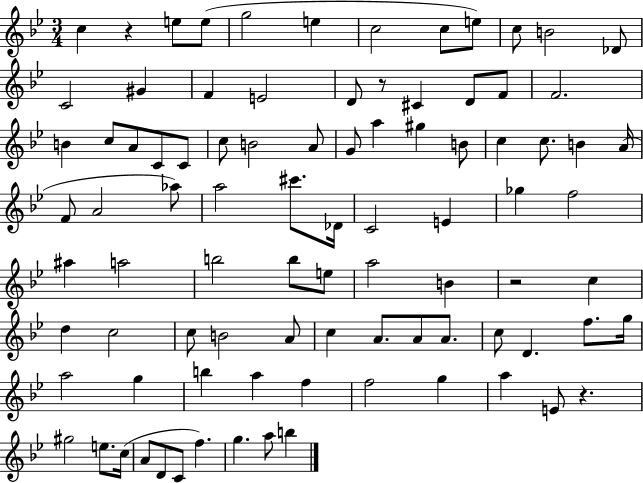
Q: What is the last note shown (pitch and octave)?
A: B5